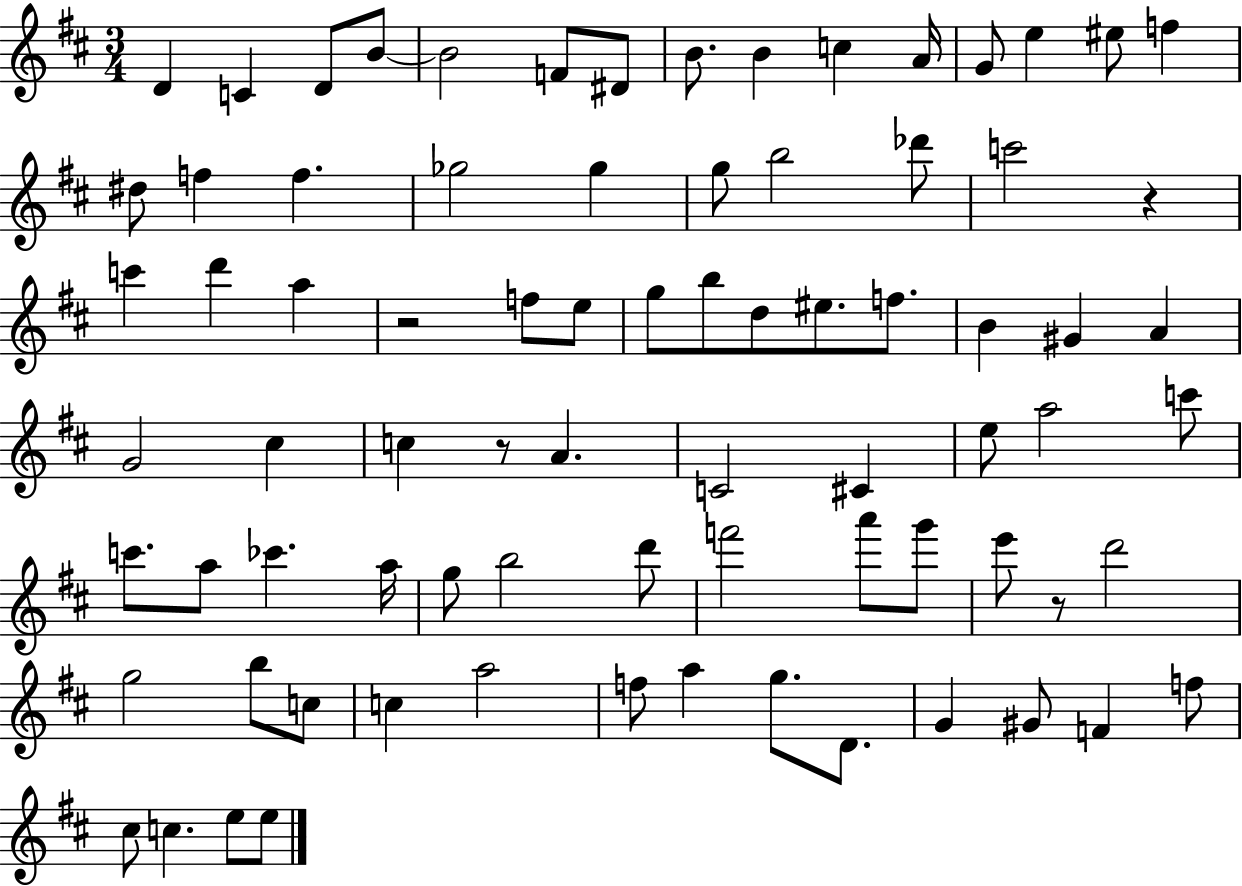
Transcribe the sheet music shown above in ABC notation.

X:1
T:
M:3/4
L:1/8
K:D
D2 =C2 D B- | B4 =F ^D | B3/2 B2 =c2 A/2 | G e2 ^e =f2 |
^d =f2 =f3 | _g4 _g2 | g b4 _d' | =c'4 z2 |
=c'2 d'2 a2 | z4 =f e | g b d ^e3/2 =f3/2 | B2 ^G2 A2 |
G4 c2 | =c2 z A3 | =C4 ^C2 | e a4 =c' |
=c'3/2 a _c'3 a/2 | g b4 d' | =f'4 a' g' | e' z d'4 |
g4 b =c | =c2 a4 | =f a2 g3/2 D3/2 | G2 ^G =F2 =f |
c =c3 e e |]